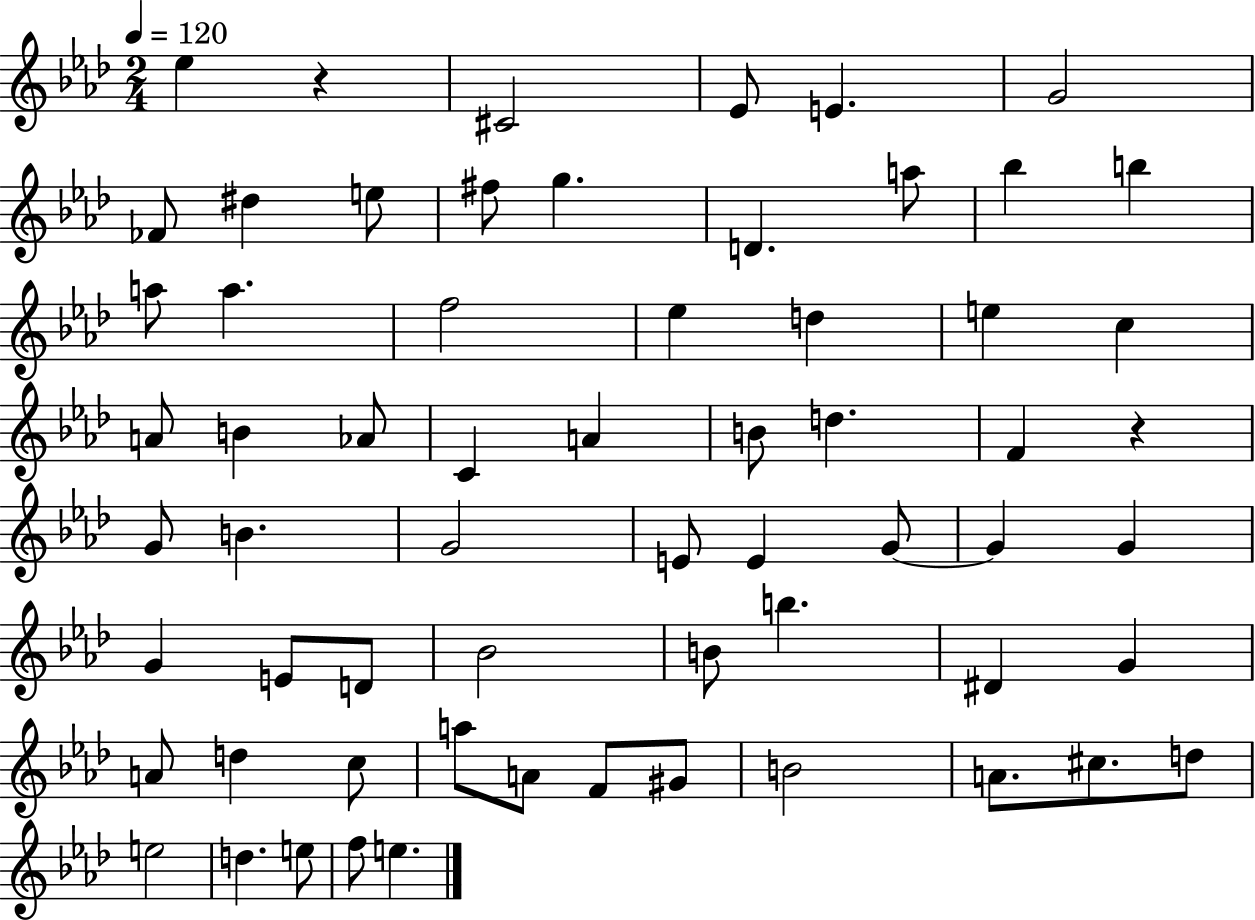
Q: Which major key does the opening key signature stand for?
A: Ab major